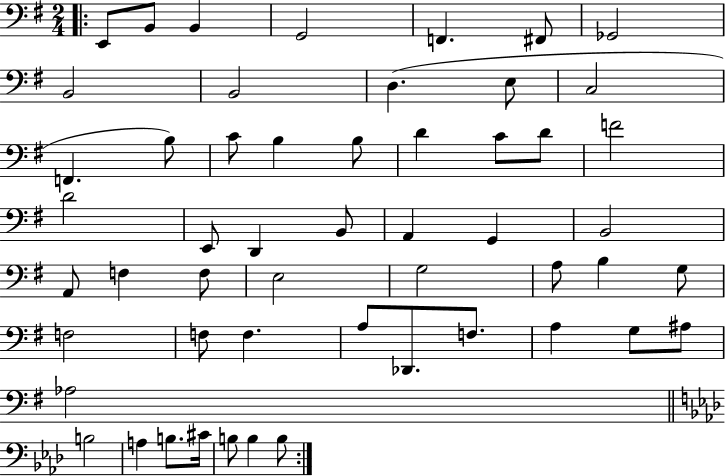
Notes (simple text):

E2/e B2/e B2/q G2/h F2/q. F#2/e Gb2/h B2/h B2/h D3/q. E3/e C3/h F2/q. B3/e C4/e B3/q B3/e D4/q C4/e D4/e F4/h D4/h E2/e D2/q B2/e A2/q G2/q B2/h A2/e F3/q F3/e E3/h G3/h A3/e B3/q G3/e F3/h F3/e F3/q. A3/e Db2/e. F3/e. A3/q G3/e A#3/e Ab3/h B3/h A3/q B3/e. C#4/s B3/e B3/q B3/e